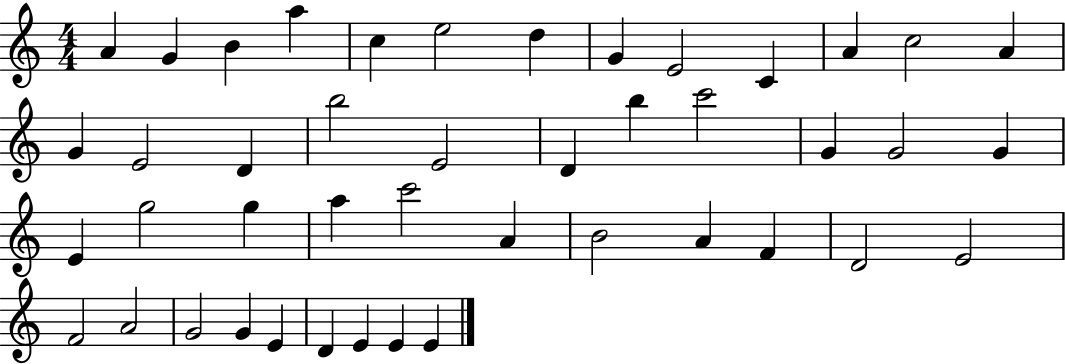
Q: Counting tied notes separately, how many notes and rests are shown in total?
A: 44